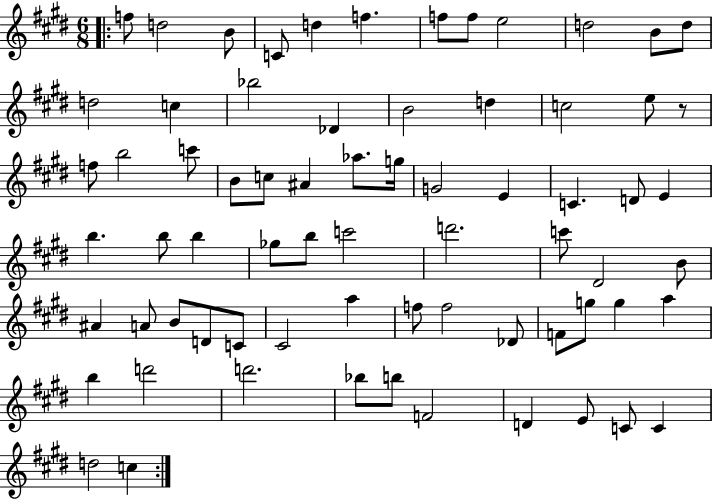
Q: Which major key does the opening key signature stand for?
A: E major